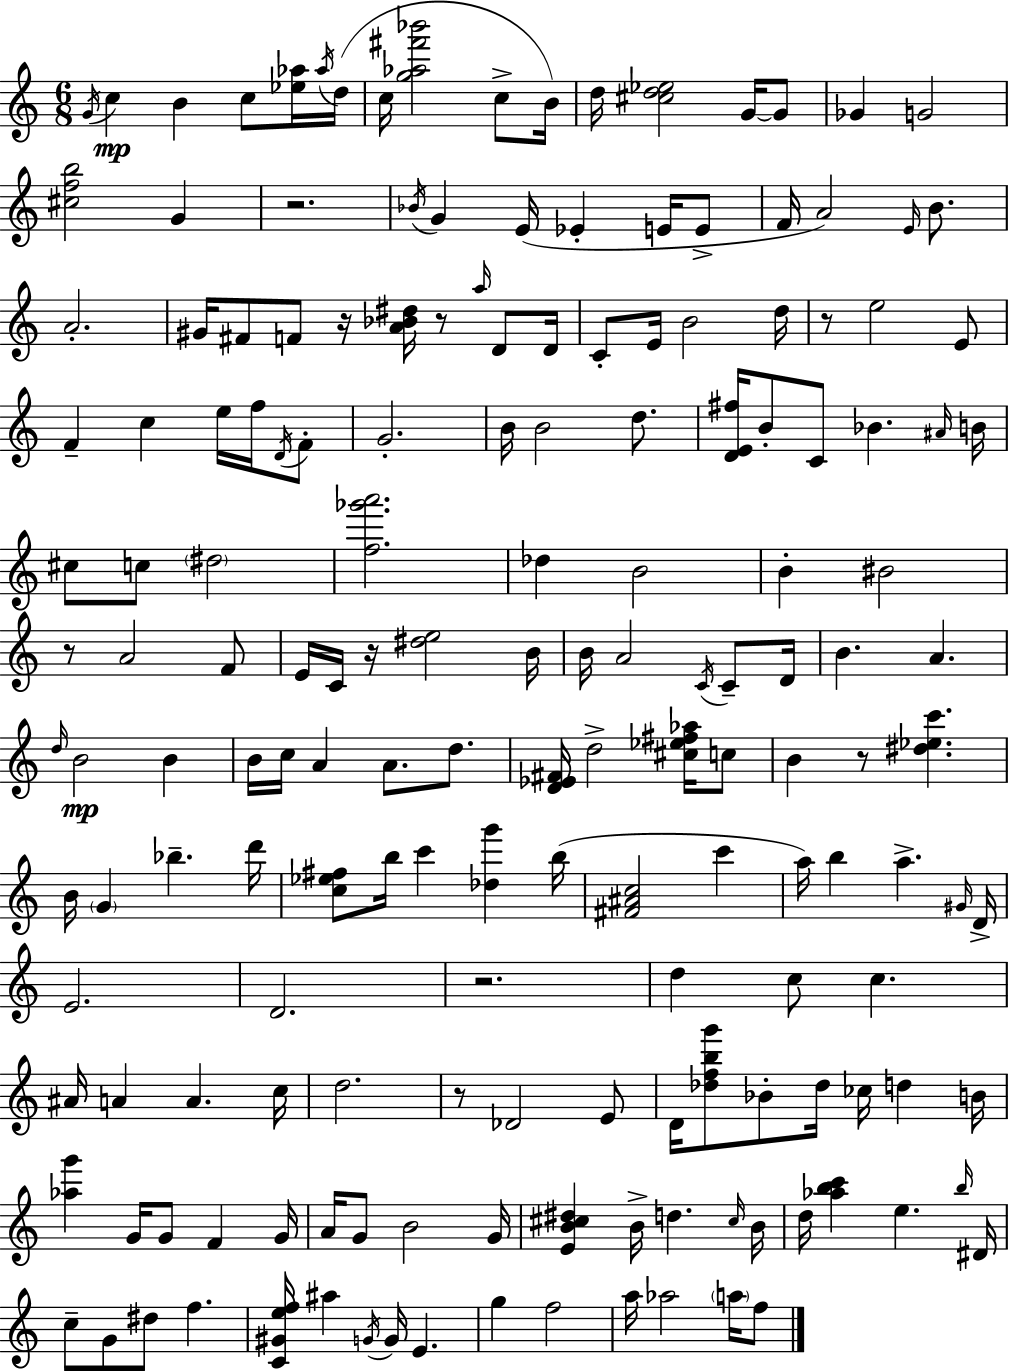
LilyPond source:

{
  \clef treble
  \numericTimeSignature
  \time 6/8
  \key c \major
  \acciaccatura { g'16 }\mp c''4 b'4 c''8 <ees'' aes''>16 \acciaccatura { aes''16 }( d''16 | c''16 <g'' aes'' fis''' bes'''>2 c''8-> b'16) | d''16 <cis'' d'' ees''>2 g'16~ g'8 | ges'4 g'2 | \break <cis'' f'' b''>2 g'4 | r2. | \acciaccatura { bes'16 } g'4 e'16( ees'4-. e'16 e'8-> | f'16 a'2) \grace { e'16 } b'8. | \break a'2.-. | gis'16 fis'8 f'8 r16 <a' bes' dis''>16 r8 \grace { a''16 } d'8 d'16 | c'8-. e'16 b'2 d''16 | r8 e''2 e'8 | \break f'4-- c''4 e''16 f''16 \acciaccatura { d'16 } f'8-. | g'2.-. | b'16 b'2 d''8. | <d' e' fis''>16 b'8-. c'8 bes'4. \grace { ais'16 } b'16 | \break cis''8 c''8 \parenthesize dis''2 | <f'' ges''' a'''>2. | des''4 b'2 | b'4-. bis'2 | \break r8 a'2 f'8 | e'16 c'16 r16 <dis'' e''>2 b'16 | b'16 a'2 \acciaccatura { c'16 } c'8-- d'16 | b'4. a'4. | \break \grace { d''16 }\mp b'2 b'4 | b'16 c''16 a'4 a'8. d''8. | <d' ees' fis'>16 d''2-> <cis'' ees'' fis'' aes''>16 c''8 | b'4 r8 <dis'' ees'' c'''>4. | \break b'16 \parenthesize g'4 bes''4.-- d'''16 | <c'' ees'' fis''>8 b''16 c'''4 <des'' g'''>4 b''16( | <fis' ais' c''>2 c'''4 | a''16) b''4 a''4.-> \grace { gis'16 } d'16-> | \break e'2. | d'2. | r2. | d''4 c''8 c''4. | \break ais'16 a'4 a'4. c''16 | d''2. | r8 des'2 e'8 | d'16 <des'' f'' b'' g'''>8 bes'8-. des''16 ces''16 d''4 b'16 | \break <aes'' g'''>4 g'16 g'8 f'4 g'16 | a'16 g'8 b'2 g'16 | <e' b' cis'' dis''>4 b'16-> d''4. \grace { cis''16 } b'16 | d''16 <aes'' b'' c'''>4 e''4. \grace { b''16 } dis'16 | \break c''8-- g'8 dis''8 f''4. | <c' gis' e'' f''>16 ais''4 \acciaccatura { g'16 } g'16 e'4. | g''4 f''2 | a''16 aes''2 \parenthesize a''16 f''8 | \break \bar "|."
}